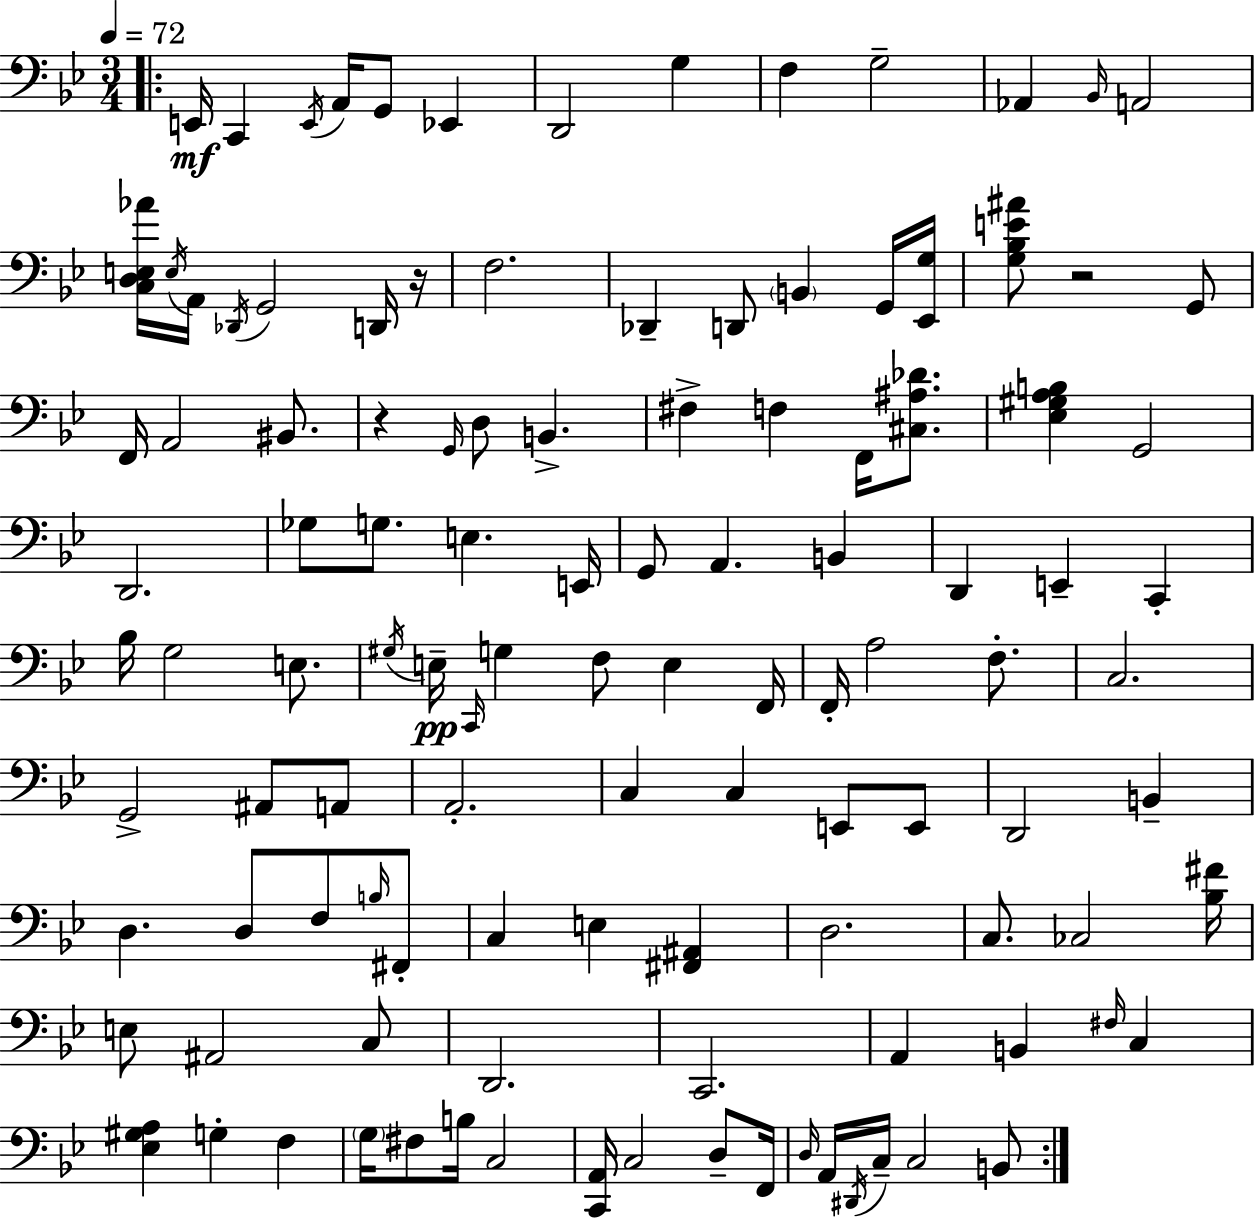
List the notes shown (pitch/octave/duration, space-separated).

E2/s C2/q {E2/s} A2/s G2/e Eb2/q D2/h G3/q F3/q G3/h Ab2/q {Bb2/s} A2/h [C3,D3,E3,Ab4]/s {E3/s} A2/s {Db2/s} G2/h D2/s R/s F3/h. Db2/q D2/e B2/q G2/s [Eb2,G3]/s [G3,Bb3,E4,A#4]/e R/h G2/e F2/s A2/h B#2/e. R/q {G2/s} D3/e B2/q. F#3/q F3/q F2/s [C#3,A#3,Db4]/e. [Eb3,G#3,A3,B3]/q G2/h D2/h. Gb3/e G3/e. E3/q. E2/s G2/e A2/q. B2/q D2/q E2/q C2/q Bb3/s G3/h E3/e. {G#3/s} E3/s {C2/s} G3/q F3/e E3/q F2/s F2/s A3/h F3/e. C3/h. G2/h A#2/e A2/e A2/h. C3/q C3/q E2/e E2/e D2/h B2/q D3/q. D3/e F3/e {B3/s} F#2/e C3/q E3/q [F#2,A#2]/q D3/h. C3/e. Cb3/h [Bb3,F#4]/s E3/e A#2/h C3/e D2/h. C2/h. A2/q B2/q {F#3/s} C3/q [Eb3,G#3,A3]/q G3/q F3/q G3/s F#3/e B3/s C3/h [C2,A2]/s C3/h D3/e F2/s {D3/s} A2/s {D#2/s} C3/s C3/h B2/e